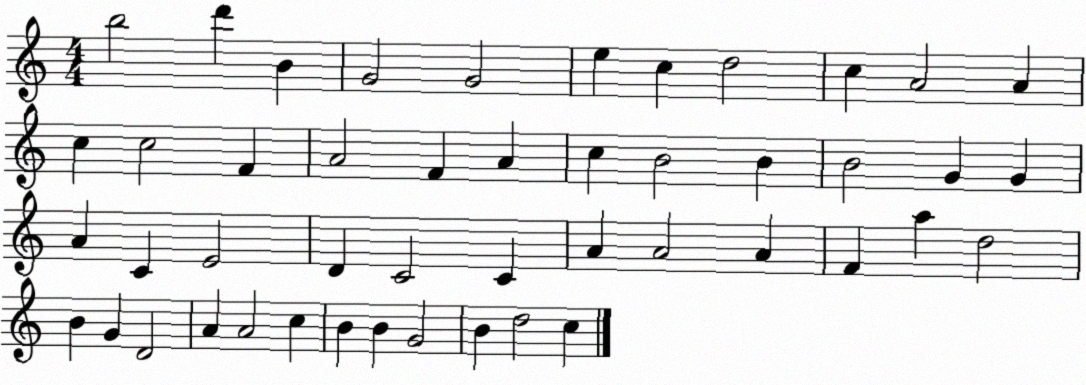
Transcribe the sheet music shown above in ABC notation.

X:1
T:
M:4/4
L:1/8
K:C
b4 d'2 B2 | G4 G4 | e2 c2 d4 | c2 A4 A2 |
c2 c4 F2 | A4 F2 A2 | c2 B4 B2 | B4 G2 G2 |
A2 C2 E4 | D2 C4 C2 | A2 A4 A2 | F2 a2 d4 |
B2 G2 D4 | A2 A4 c2 | B2 B2 G4 | B2 d4 c2 |]